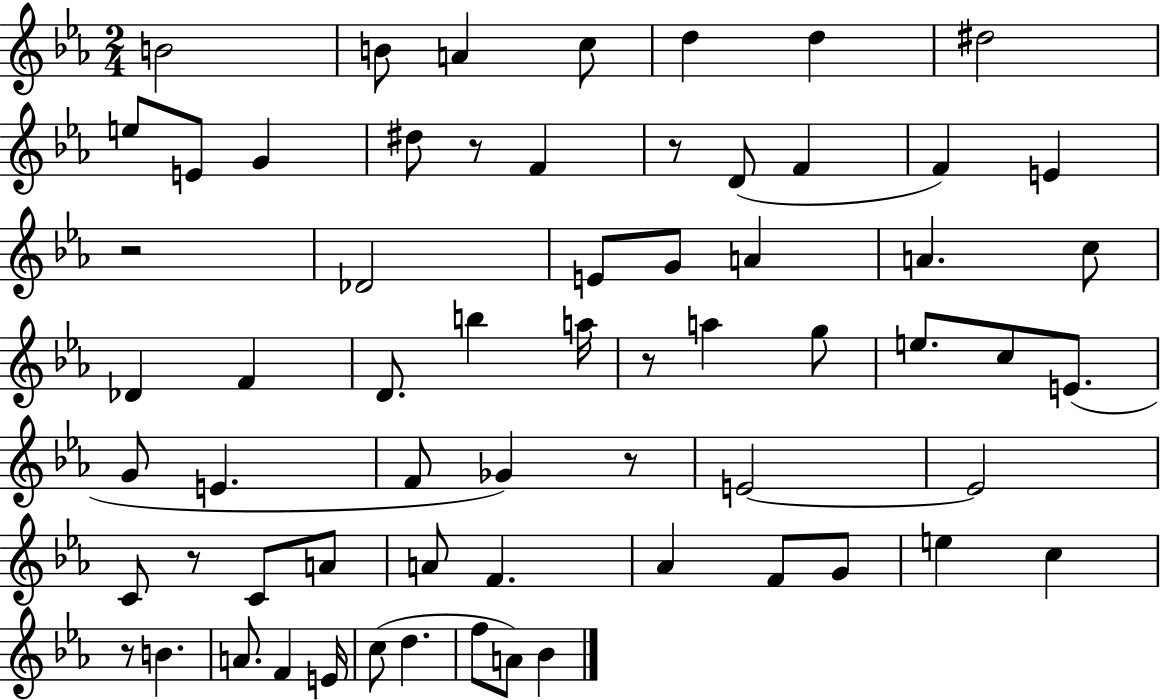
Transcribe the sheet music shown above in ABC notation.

X:1
T:
M:2/4
L:1/8
K:Eb
=B4 | =B =A2 c | d2 d2 | ^d4 |
=e =E G2 | ^d z F2 | z (D F2 | F2) =E2 |
z4 | _D4 | =E G =A2 | =A3 c |
_D2 F2 | D3/2 =b2 =a/2 | z =a2 g | =e3/2 c (=E3/2 |
G =E3 | F _G2) z | =E4- | =E4 |
C z C =A | =A F3 | A2 F G | =e2 c2 |
z =B3 | =A3/2 F2 =E/2 | (c d3 | f =A) B2 |]